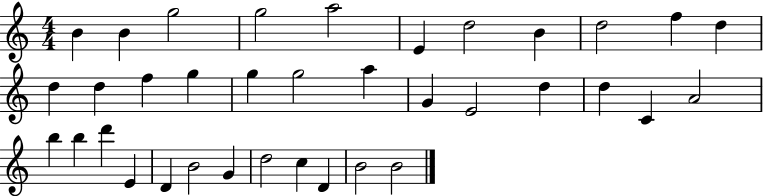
X:1
T:
M:4/4
L:1/8
K:C
B2 B2 g4 | g4 a4 | E2 d4 B2 | d4 f2 d2 |
d2 d2 f2 g2 | g2 g4 a2 | G2 E4 d2 | d2 C2 A4 |
b2 b2 d'2 E2 | D2 B4 G2 | d4 c2 D2 | B4 B4 |]